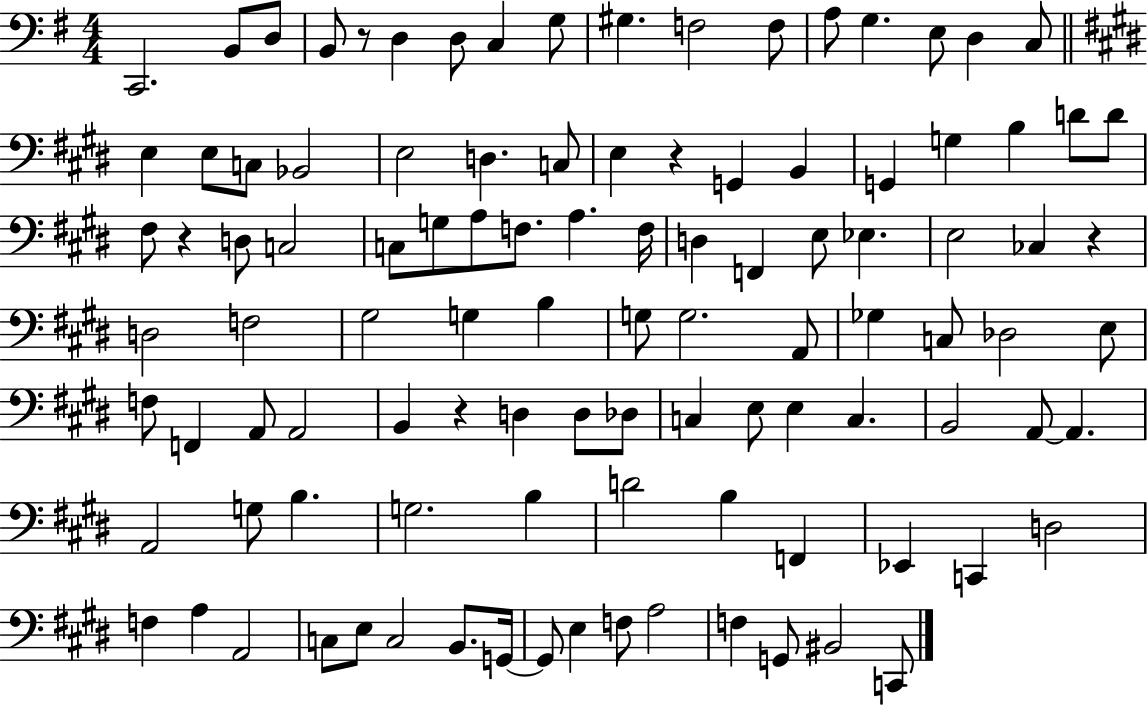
C2/h. B2/e D3/e B2/e R/e D3/q D3/e C3/q G3/e G#3/q. F3/h F3/e A3/e G3/q. E3/e D3/q C3/e E3/q E3/e C3/e Bb2/h E3/h D3/q. C3/e E3/q R/q G2/q B2/q G2/q G3/q B3/q D4/e D4/e F#3/e R/q D3/e C3/h C3/e G3/e A3/e F3/e. A3/q. F3/s D3/q F2/q E3/e Eb3/q. E3/h Cb3/q R/q D3/h F3/h G#3/h G3/q B3/q G3/e G3/h. A2/e Gb3/q C3/e Db3/h E3/e F3/e F2/q A2/e A2/h B2/q R/q D3/q D3/e Db3/e C3/q E3/e E3/q C3/q. B2/h A2/e A2/q. A2/h G3/e B3/q. G3/h. B3/q D4/h B3/q F2/q Eb2/q C2/q D3/h F3/q A3/q A2/h C3/e E3/e C3/h B2/e. G2/s G2/e E3/q F3/e A3/h F3/q G2/e B#2/h C2/e